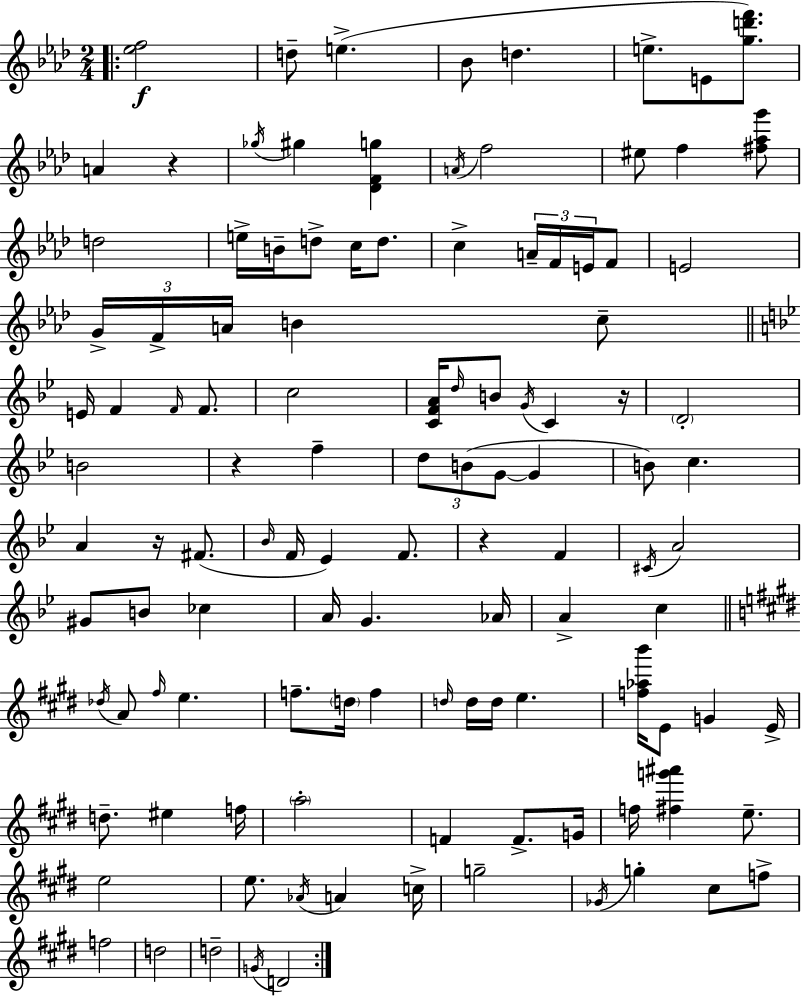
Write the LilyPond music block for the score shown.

{
  \clef treble
  \numericTimeSignature
  \time 2/4
  \key aes \major
  \repeat volta 2 { \bar ".|:" <ees'' f''>2\f | d''8-- e''4.->( | bes'8 d''4. | e''8.-> e'8 <g'' d''' f'''>8.) | \break a'4 r4 | \acciaccatura { ges''16 } gis''4 <des' f' g''>4 | \acciaccatura { a'16 } f''2 | eis''8 f''4 <fis'' aes'' g'''>8 | \break d''2 | e''16-> b'16-- d''8-> c''16 d''8. | c''4-> \tuplet 3/2 { a'16-- f'16 e'16 } f'8 | e'2 | \break \tuplet 3/2 { g'16-> f'16-> a'16 } b'4 c''8-- | \bar "||" \break \key g \minor e'16 f'4 \grace { f'16 } f'8. | c''2 | <c' f' a'>16 \grace { d''16 } b'8 \acciaccatura { g'16 } c'4 r16 | \parenthesize d'2-. | \break b'2 | r4 f''4-- | \tuplet 3/2 { d''8 b'8( g'8~ } g'4 | b'8) c''4. | \break a'4 r16 fis'8.( | \grace { bes'16 } f'16 ees'4) f'8. | r4 f'4 | \acciaccatura { cis'16 } a'2 | \break gis'8 b'8 ces''4 | a'16 g'4. aes'16 | a'4-> c''4 | \bar "||" \break \key e \major \acciaccatura { des''16 } a'8 \grace { fis''16 } e''4. | f''8.-- \parenthesize d''16 f''4 | \grace { d''16 } d''16 d''16 e''4. | <f'' aes'' b'''>16 e'8 g'4 e'16-> | \break d''8.-- eis''4 f''16 | \parenthesize a''2-. | f'4 f'8.-> g'16 | f''16 <fis'' g''' ais'''>4 e''8.-- | \break e''2 | e''8. \acciaccatura { aes'16 } a'4 c''16-> | g''2-- | \acciaccatura { ges'16 } g''4-. cis''8 f''8-> | \break f''2 | d''2 | d''2-- | \acciaccatura { g'16 } d'2 | \break }
}